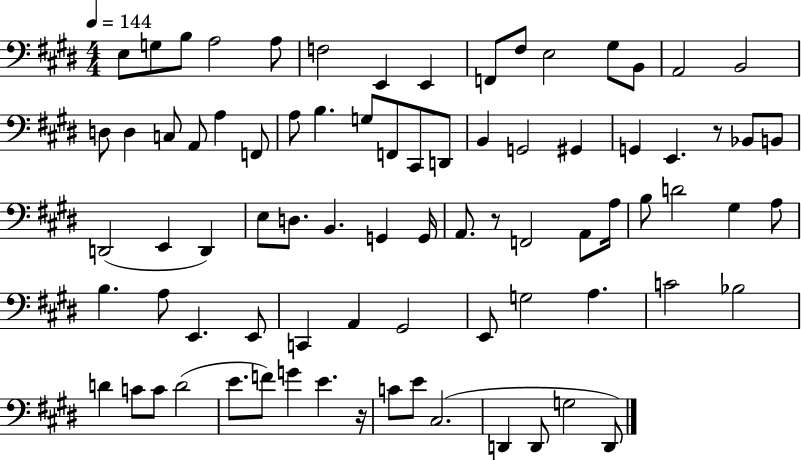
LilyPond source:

{
  \clef bass
  \numericTimeSignature
  \time 4/4
  \key e \major
  \tempo 4 = 144
  e8 g8 b8 a2 a8 | f2 e,4 e,4 | f,8 fis8 e2 gis8 b,8 | a,2 b,2 | \break d8 d4 c8 a,8 a4 f,8 | a8 b4. g8 f,8 cis,8 d,8 | b,4 g,2 gis,4 | g,4 e,4. r8 bes,8 b,8 | \break d,2( e,4 d,4) | e8 d8. b,4. g,4 g,16 | a,8. r8 f,2 a,8 a16 | b8 d'2 gis4 a8 | \break b4. a8 e,4. e,8 | c,4 a,4 gis,2 | e,8 g2 a4. | c'2 bes2 | \break d'4 c'8 c'8 d'2( | e'8. f'8) g'4 e'4. r16 | c'8 e'8 cis2.( | d,4 d,8 g2 d,8) | \break \bar "|."
}